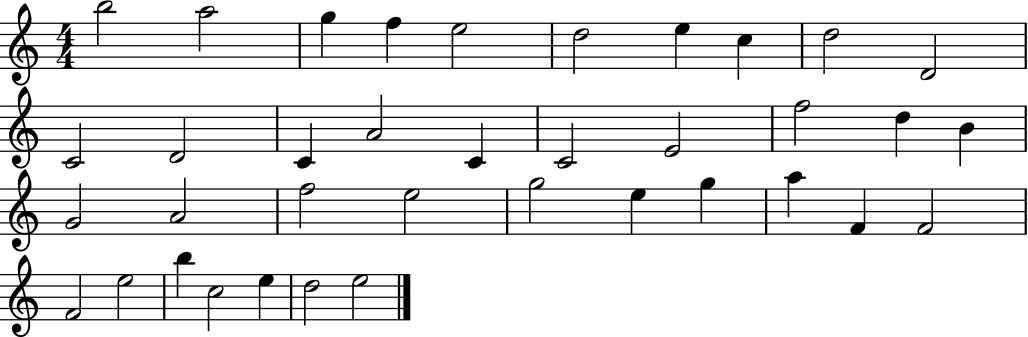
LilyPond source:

{
  \clef treble
  \numericTimeSignature
  \time 4/4
  \key c \major
  b''2 a''2 | g''4 f''4 e''2 | d''2 e''4 c''4 | d''2 d'2 | \break c'2 d'2 | c'4 a'2 c'4 | c'2 e'2 | f''2 d''4 b'4 | \break g'2 a'2 | f''2 e''2 | g''2 e''4 g''4 | a''4 f'4 f'2 | \break f'2 e''2 | b''4 c''2 e''4 | d''2 e''2 | \bar "|."
}